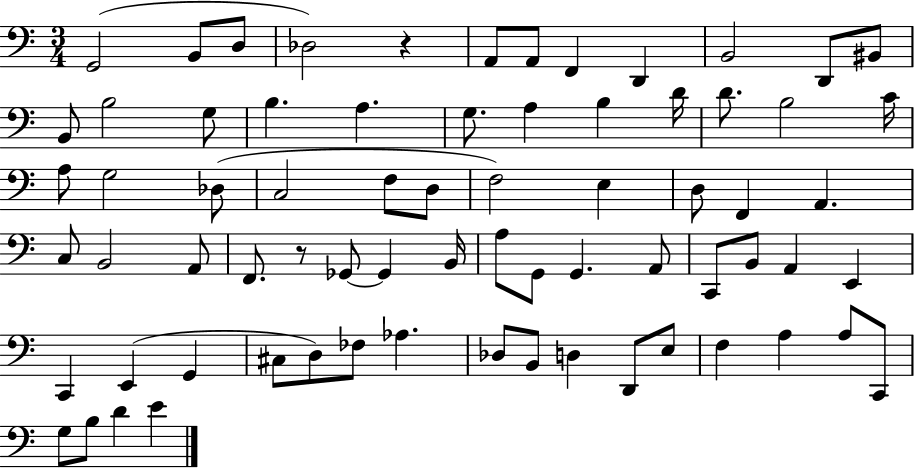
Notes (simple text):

G2/h B2/e D3/e Db3/h R/q A2/e A2/e F2/q D2/q B2/h D2/e B#2/e B2/e B3/h G3/e B3/q. A3/q. G3/e. A3/q B3/q D4/s D4/e. B3/h C4/s A3/e G3/h Db3/e C3/h F3/e D3/e F3/h E3/q D3/e F2/q A2/q. C3/e B2/h A2/e F2/e. R/e Gb2/e Gb2/q B2/s A3/e G2/e G2/q. A2/e C2/e B2/e A2/q E2/q C2/q E2/q G2/q C#3/e D3/e Fb3/e Ab3/q. Db3/e B2/e D3/q D2/e E3/e F3/q A3/q A3/e C2/e G3/e B3/e D4/q E4/q